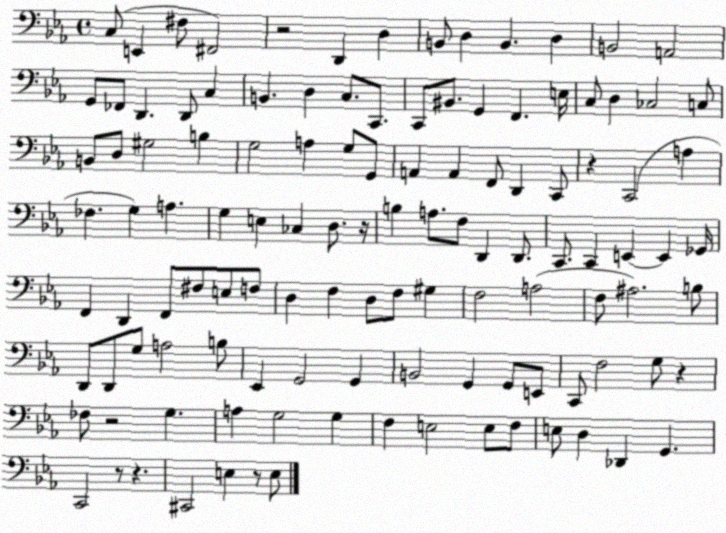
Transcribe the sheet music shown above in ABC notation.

X:1
T:
M:C
L:1/8
K:Eb clef=bass
(C, =E,,2 ^F, ^F,,4) | z4 D,,2 D,2 | =B,, D,2 =B,,3 D,2 | =B,,4 =A,,4 |
G,, _F,, D,,3 D,, C,2 | =B,,3 D,2 C,3/2 C,,3/2 | C,, ^B,,3/2 G,,2 F,,3 =E,/2 | C, D,2 _C,4 =C, |
=B,, D, ^G,4 =B,2 | G,4 =A,2 G, G,, | =A,,2 =A,,2 F,, D,,2 C,, | z2 (C,,4 =A,2 |
_F,3 G,2) =A,3 | G,2 =E,2 _C,2 D,3/2 z/2 | =B,2 =A,3/2 F, D,,2 D,,3/2 | C,,3/2 C,,2 =E,,2- =E,,2 _G,,/2 |
F,,2 D,,2 F,, ^F, =E, =F, | D,2 F,2 D, F, ^G,2 | F,4 (=A,4 | F, ^A,6) =B, |
D,, D,, G, =A,4 =B, | E,,2 G,,4 G,,2 | =B,,4 G,,2 G,, =E,, | C,, F,4 G, z2 |
_F, z4 G,3 | =A,2 G,4 G,2 | F,2 =E,4 =E, F, | =E, D,2 _D,,2 G,,3 |
C,,4 z z3 | ^C,,4 =E,2 z =E, |]